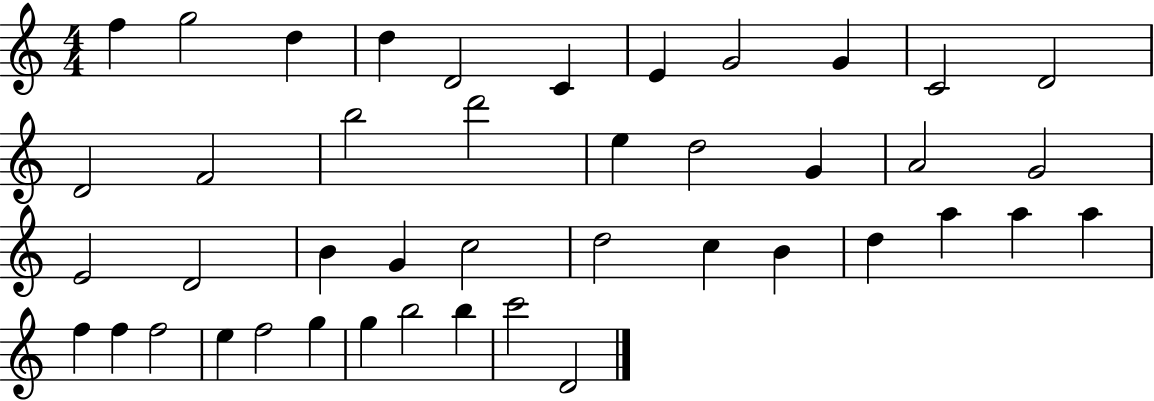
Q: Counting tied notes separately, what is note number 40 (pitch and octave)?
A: B5